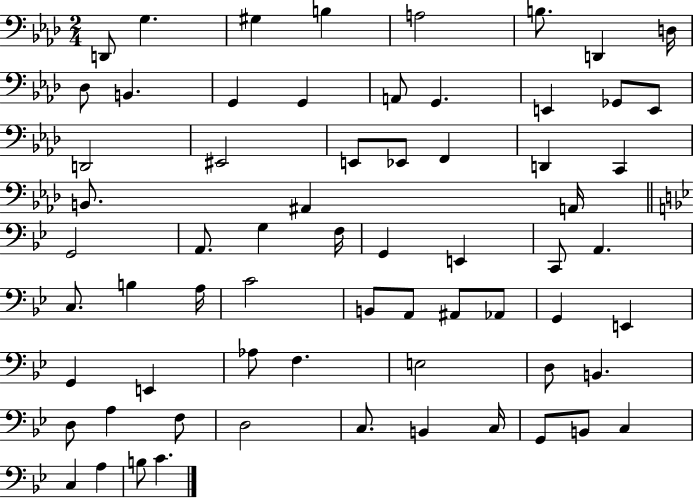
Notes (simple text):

D2/e G3/q. G#3/q B3/q A3/h B3/e. D2/q D3/s Db3/e B2/q. G2/q G2/q A2/e G2/q. E2/q Gb2/e E2/e D2/h E#2/h E2/e Eb2/e F2/q D2/q C2/q B2/e. A#2/q A2/s G2/h A2/e. G3/q F3/s G2/q E2/q C2/e A2/q. C3/e. B3/q A3/s C4/h B2/e A2/e A#2/e Ab2/e G2/q E2/q G2/q E2/q Ab3/e F3/q. E3/h D3/e B2/q. D3/e A3/q F3/e D3/h C3/e. B2/q C3/s G2/e B2/e C3/q C3/q A3/q B3/e C4/q.